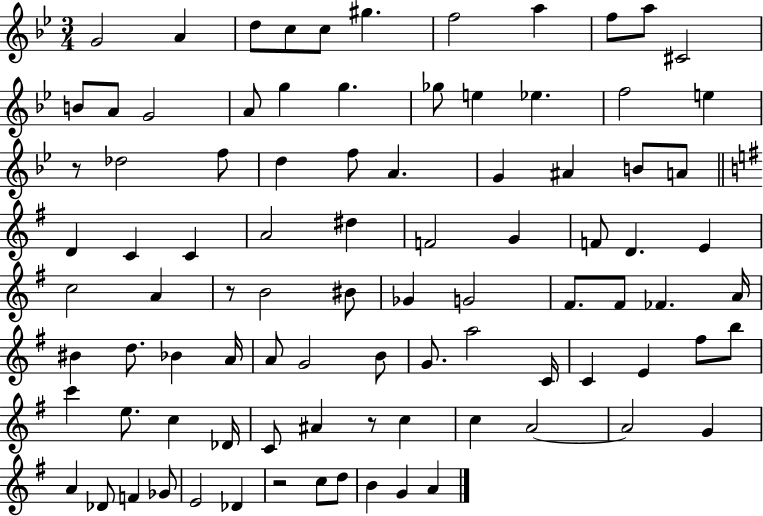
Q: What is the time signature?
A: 3/4